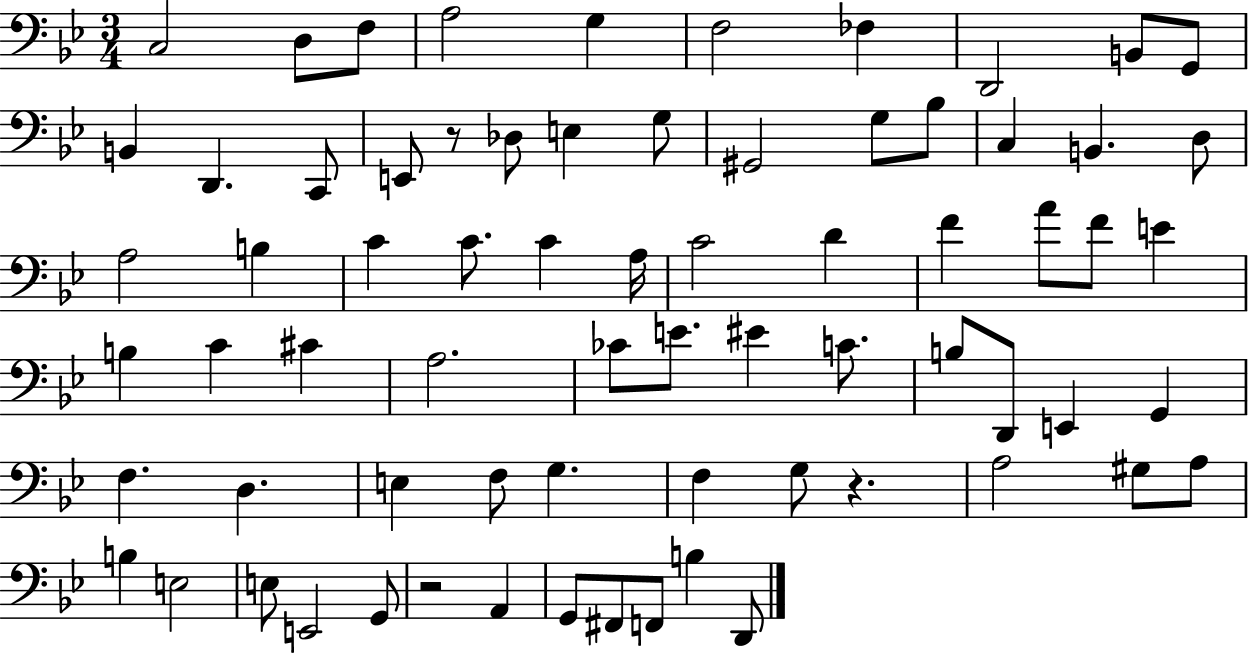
C3/h D3/e F3/e A3/h G3/q F3/h Fb3/q D2/h B2/e G2/e B2/q D2/q. C2/e E2/e R/e Db3/e E3/q G3/e G#2/h G3/e Bb3/e C3/q B2/q. D3/e A3/h B3/q C4/q C4/e. C4/q A3/s C4/h D4/q F4/q A4/e F4/e E4/q B3/q C4/q C#4/q A3/h. Cb4/e E4/e. E#4/q C4/e. B3/e D2/e E2/q G2/q F3/q. D3/q. E3/q F3/e G3/q. F3/q G3/e R/q. A3/h G#3/e A3/e B3/q E3/h E3/e E2/h G2/e R/h A2/q G2/e F#2/e F2/e B3/q D2/e